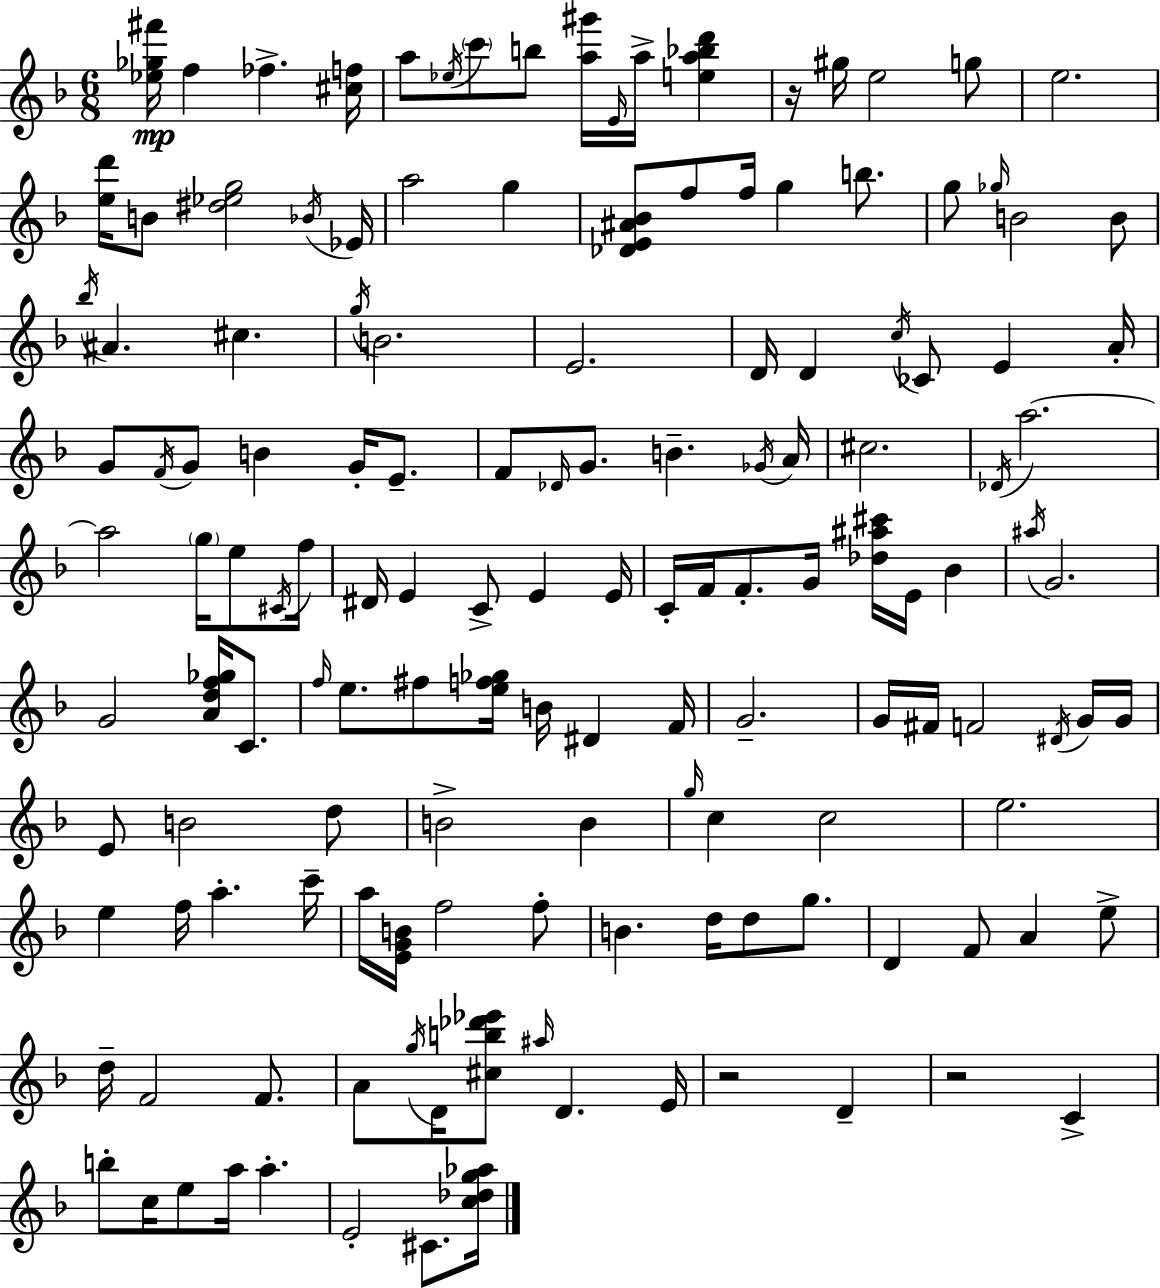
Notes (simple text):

[Eb5,Gb5,F#6]/s F5/q Fb5/q. [C#5,F5]/s A5/e {Eb5/s} C6/e B5/e [A5,G#6]/s {E4/s} A5/s [E5,A5,Bb5,D6]/q R/s G#5/s E5/h G5/e E5/h. [E5,D6]/s B4/e [D#5,Eb5,G5]/h {Bb4/s} Eb4/s A5/h G5/q [Db4,E4,A#4,Bb4]/e F5/e F5/s G5/q B5/e. G5/e {Gb5/s} B4/h B4/e {Bb5/s} A#4/q. C#5/q. {G5/s} B4/h. E4/h. D4/s D4/q {C5/s} Cb4/e E4/q A4/s G4/e {F4/s} G4/e B4/q G4/s E4/e. F4/e {Db4/s} G4/e. B4/q. {Gb4/s} A4/s C#5/h. {Db4/s} A5/h. A5/h G5/s E5/e {C#4/s} F5/s D#4/s E4/q C4/e E4/q E4/s C4/s F4/s F4/e. G4/s [Db5,A#5,C#6]/s E4/s Bb4/q {A#5/s} G4/h. G4/h [A4,D5,F5,Gb5]/s C4/e. {F5/s} E5/e. F#5/e [E5,F5,Gb5]/s B4/s D#4/q F4/s G4/h. G4/s F#4/s F4/h {D#4/s} G4/s G4/s E4/e B4/h D5/e B4/h B4/q {G5/s} C5/q C5/h E5/h. E5/q F5/s A5/q. C6/s A5/s [E4,G4,B4]/s F5/h F5/e B4/q. D5/s D5/e G5/e. D4/q F4/e A4/q E5/e D5/s F4/h F4/e. A4/e {G5/s} D4/s [C#5,B5,Db6,Eb6]/e {A#5/s} D4/q. E4/s R/h D4/q R/h C4/q B5/e C5/s E5/e A5/s A5/q. E4/h C#4/e. [C5,Db5,G5,Ab5]/s